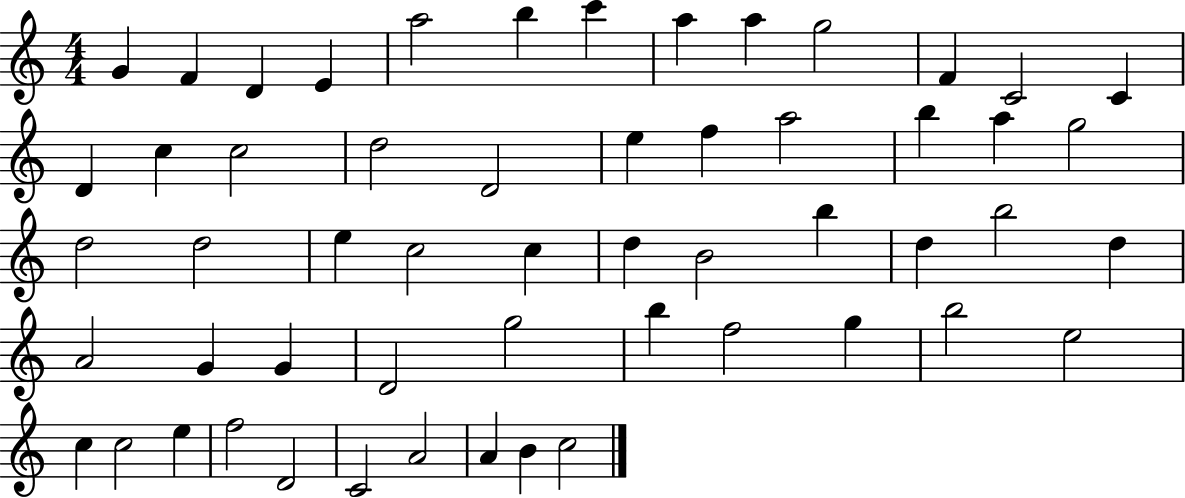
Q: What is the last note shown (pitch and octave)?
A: C5